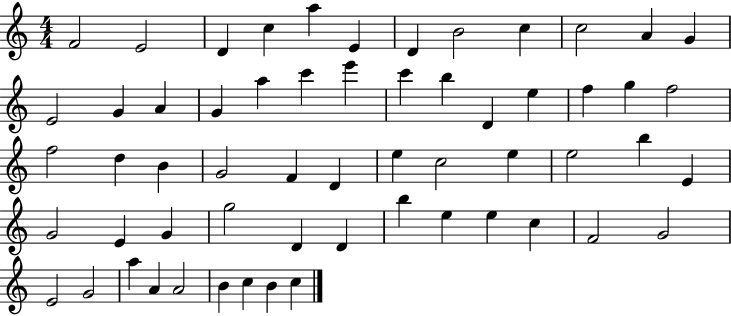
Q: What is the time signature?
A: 4/4